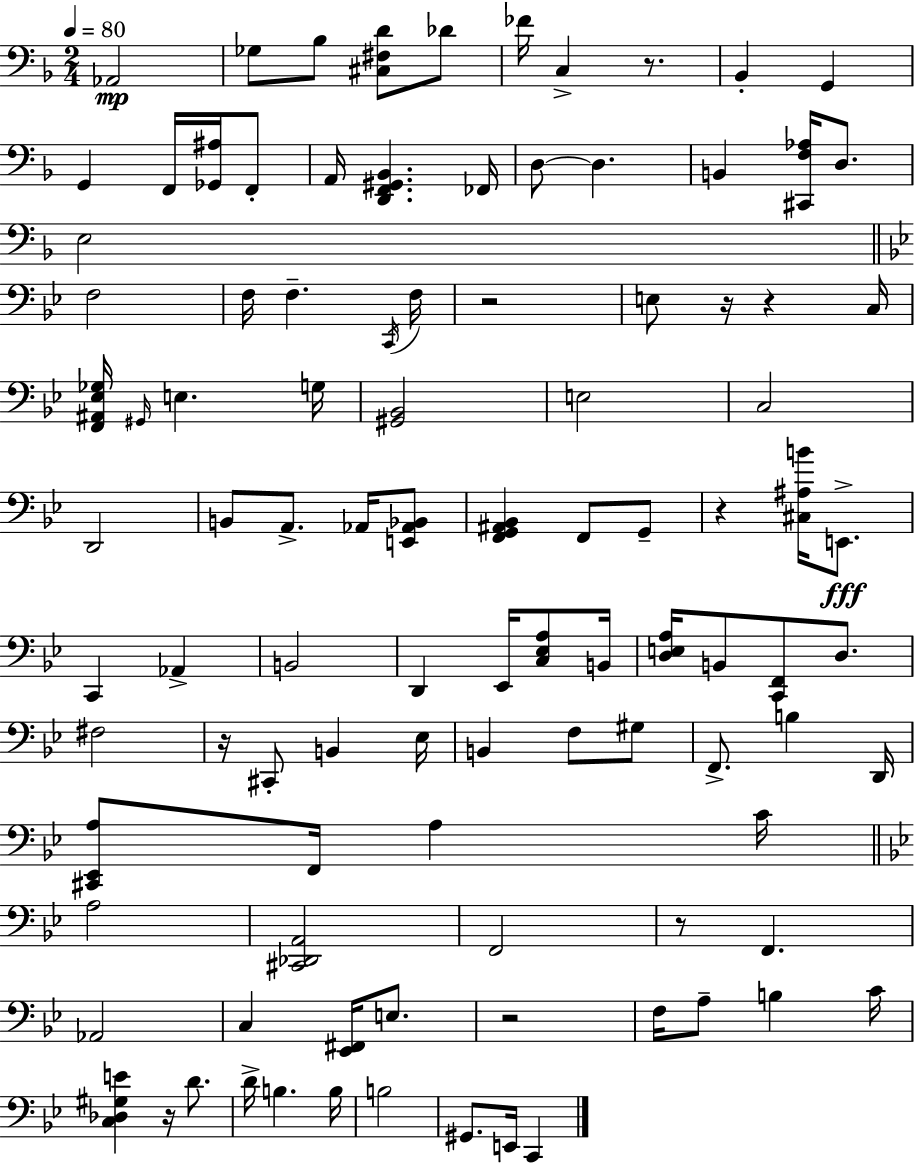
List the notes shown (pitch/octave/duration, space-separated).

Ab2/h Gb3/e Bb3/e [C#3,F#3,D4]/e Db4/e Fb4/s C3/q R/e. Bb2/q G2/q G2/q F2/s [Gb2,A#3]/s F2/e A2/s [D2,F2,G#2,Bb2]/q. Fb2/s D3/e D3/q. B2/q [C#2,F3,Ab3]/s D3/e. E3/h F3/h F3/s F3/q. {C2/s} F3/s R/h E3/e R/s R/q C3/s [F2,A#2,Eb3,Gb3]/s {G#2/s} E3/q. G3/s [G#2,Bb2]/h E3/h C3/h D2/h B2/e A2/e. Ab2/s [E2,Ab2,Bb2]/e [F2,G2,A#2,Bb2]/q F2/e G2/e R/q [C#3,A#3,B4]/s E2/e. C2/q Ab2/q B2/h D2/q Eb2/s [C3,Eb3,A3]/e B2/s [D3,E3,A3]/s B2/e [C2,F2]/e D3/e. F#3/h R/s C#2/e B2/q Eb3/s B2/q F3/e G#3/e F2/e. B3/q D2/s [C#2,Eb2,A3]/e F2/s A3/q C4/s A3/h [C#2,Db2,A2]/h F2/h R/e F2/q. Ab2/h C3/q [Eb2,F#2]/s E3/e. R/h F3/s A3/e B3/q C4/s [C3,Db3,G#3,E4]/q R/s D4/e. D4/s B3/q. B3/s B3/h G#2/e. E2/s C2/q